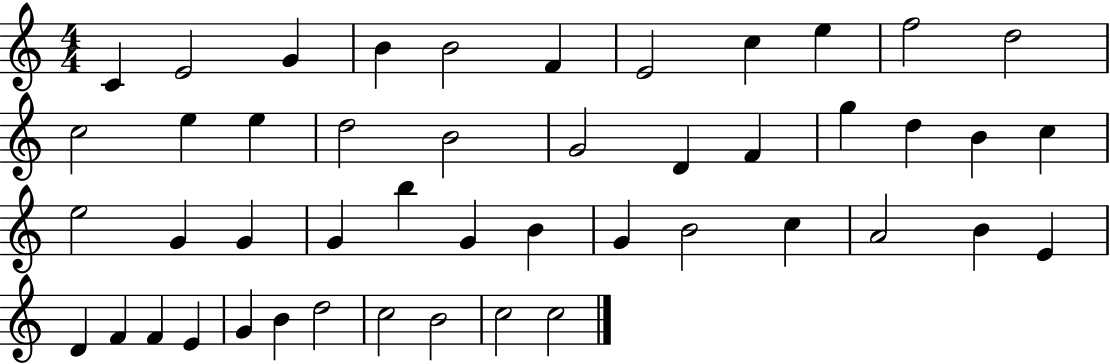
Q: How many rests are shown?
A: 0